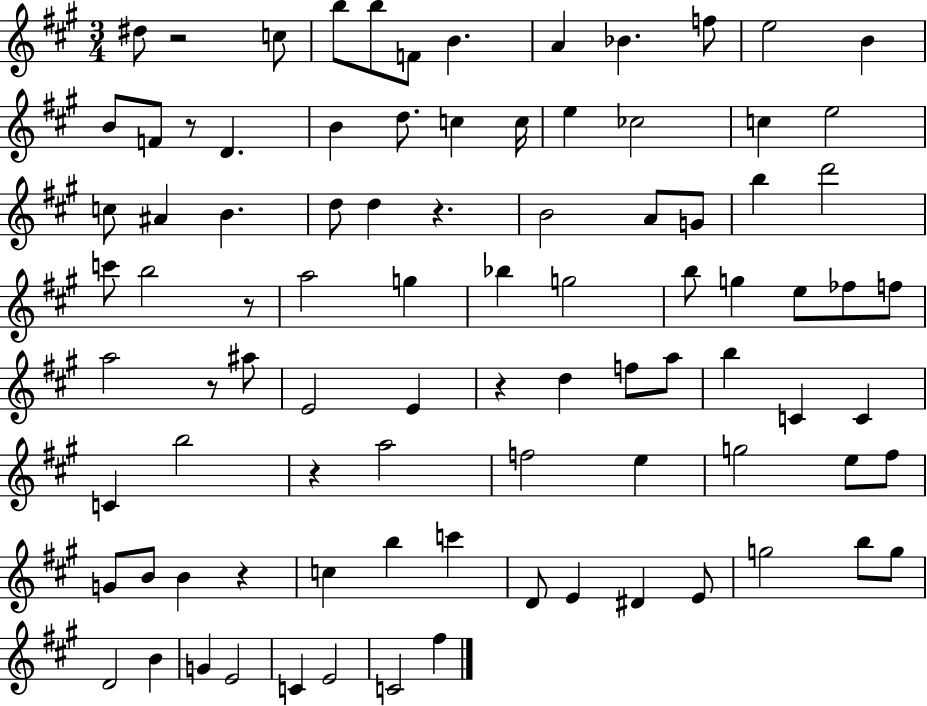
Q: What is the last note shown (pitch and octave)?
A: F#5